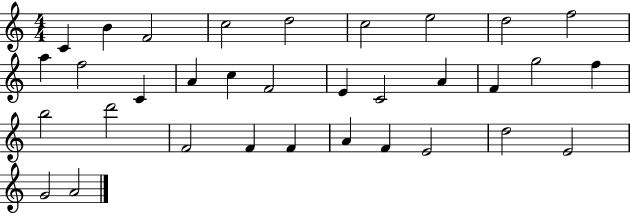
C4/q B4/q F4/h C5/h D5/h C5/h E5/h D5/h F5/h A5/q F5/h C4/q A4/q C5/q F4/h E4/q C4/h A4/q F4/q G5/h F5/q B5/h D6/h F4/h F4/q F4/q A4/q F4/q E4/h D5/h E4/h G4/h A4/h